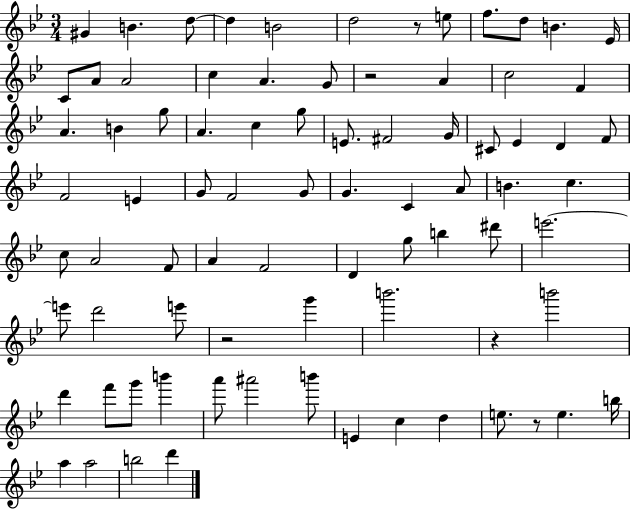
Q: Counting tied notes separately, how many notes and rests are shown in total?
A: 81